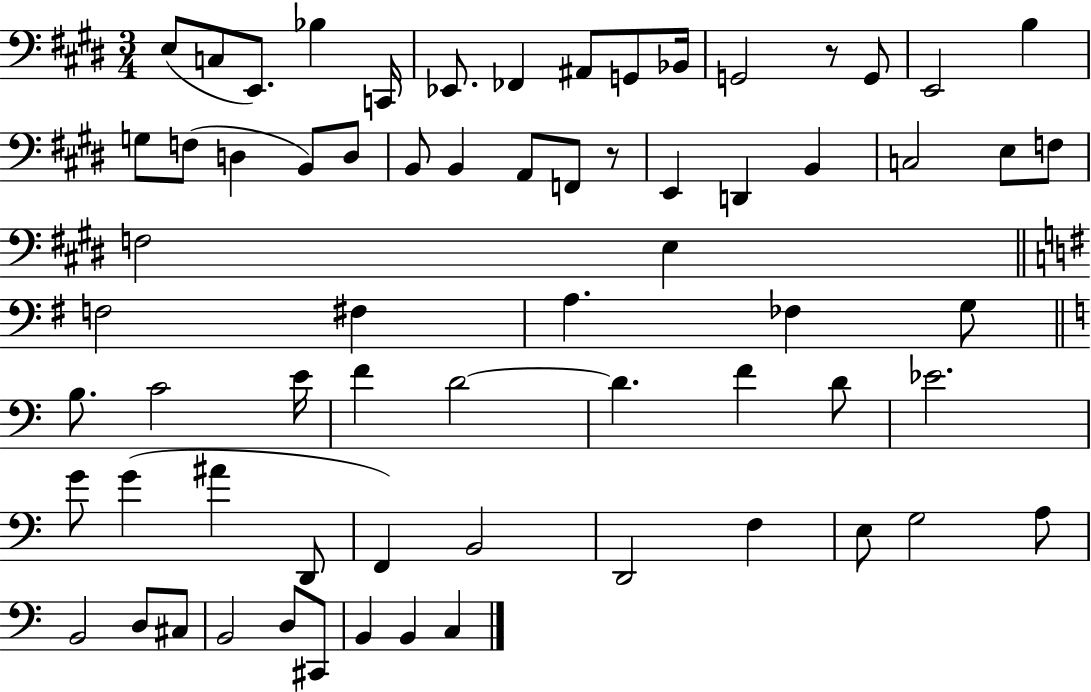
E3/e C3/e E2/e. Bb3/q C2/s Eb2/e. Fb2/q A#2/e G2/e Bb2/s G2/h R/e G2/e E2/h B3/q G3/e F3/e D3/q B2/e D3/e B2/e B2/q A2/e F2/e R/e E2/q D2/q B2/q C3/h E3/e F3/e F3/h E3/q F3/h F#3/q A3/q. Fb3/q G3/e B3/e. C4/h E4/s F4/q D4/h D4/q. F4/q D4/e Eb4/h. G4/e G4/q A#4/q D2/e F2/q B2/h D2/h F3/q E3/e G3/h A3/e B2/h D3/e C#3/e B2/h D3/e C#2/e B2/q B2/q C3/q